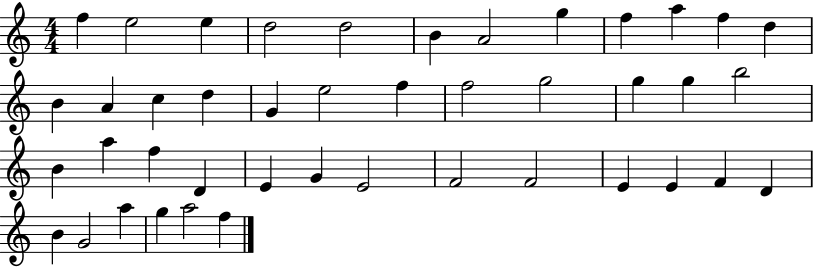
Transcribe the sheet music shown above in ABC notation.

X:1
T:
M:4/4
L:1/8
K:C
f2 e4 e2 | d4 d4 | B2 A4 g2 | f2 a2 f2 d2 |
B2 A2 c2 d2 | G2 e4 f2 | f4 g4 | g2 g2 b4 |
B2 a2 f2 D2 | E2 G2 E4 | F4 F4 | E2 E2 F2 D2 |
B2 G4 a2 | g2 a4 f2 |]